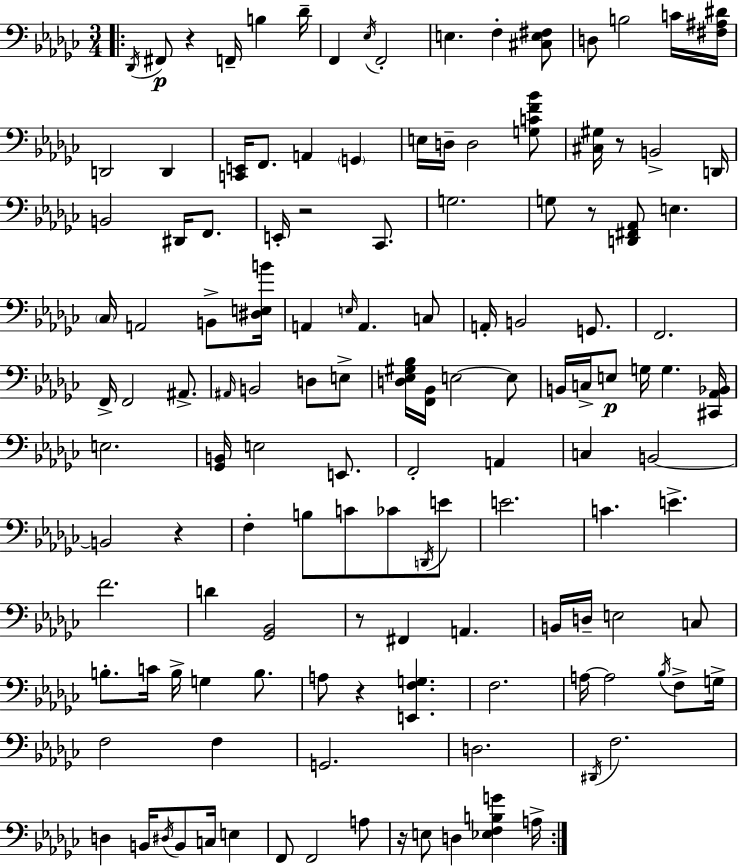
{Db2/s} F#2/e R/q F2/s B3/q Db4/s F2/q {Eb3/s} F2/h E3/q. F3/q [C#3,E3,F#3]/e D3/e B3/h C4/s [F#3,A#3,D#4]/s D2/h D2/q [C2,E2]/s F2/e. A2/q G2/q E3/s D3/s D3/h [G3,C4,F4,Bb4]/e [C#3,G#3]/s R/e B2/h D2/s B2/h D#2/s F2/e. E2/s R/h Cb2/e. G3/h. G3/e R/e [D2,F#2,Ab2]/e E3/q. Cb3/s A2/h B2/e [D#3,E3,B4]/s A2/q {E3/s} A2/q. C3/e A2/s B2/h G2/e. F2/h. F2/s F2/h A#2/e. {A#2/s} B2/h D3/e E3/e [D3,Eb3,G#3,Bb3]/s [F2,Bb2]/s E3/h E3/e B2/s C3/s E3/e G3/s G3/q. [C#2,Ab2,Bb2]/s E3/h. [Gb2,B2]/s E3/h E2/e. F2/h A2/q C3/q B2/h B2/h R/q F3/q B3/e C4/e Cb4/e {D2/s} E4/e E4/h. C4/q. E4/q. F4/h. D4/q [Gb2,Bb2]/h R/e F#2/q A2/q. B2/s D3/s E3/h C3/e B3/e. C4/s B3/s G3/q B3/e. A3/e R/q [E2,F3,G3]/q. F3/h. A3/s A3/h {Bb3/s} F3/e G3/s F3/h F3/q G2/h. D3/h. {D#2/s} F3/h. D3/q B2/s {D#3/s} B2/e C3/s E3/q F2/e F2/h A3/e R/s E3/e D3/q [Eb3,F3,B3,G4]/q A3/s